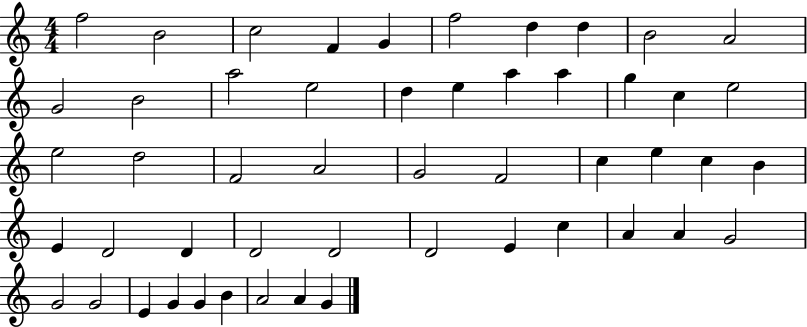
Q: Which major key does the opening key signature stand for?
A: C major